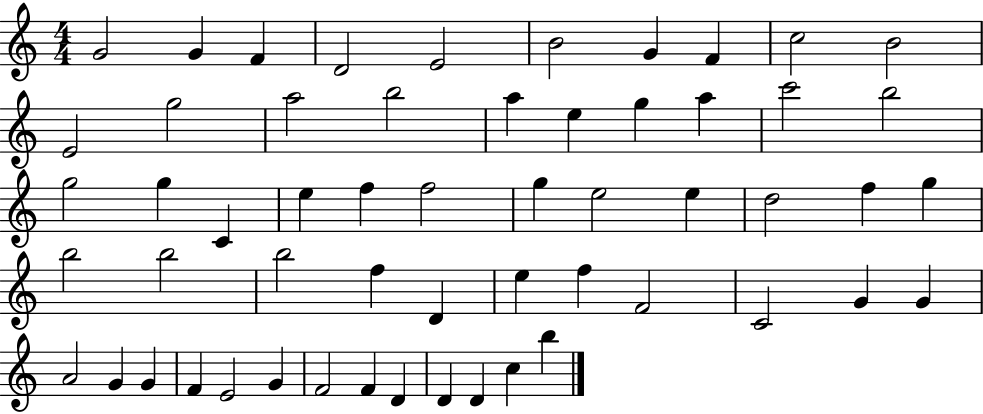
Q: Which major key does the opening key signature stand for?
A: C major